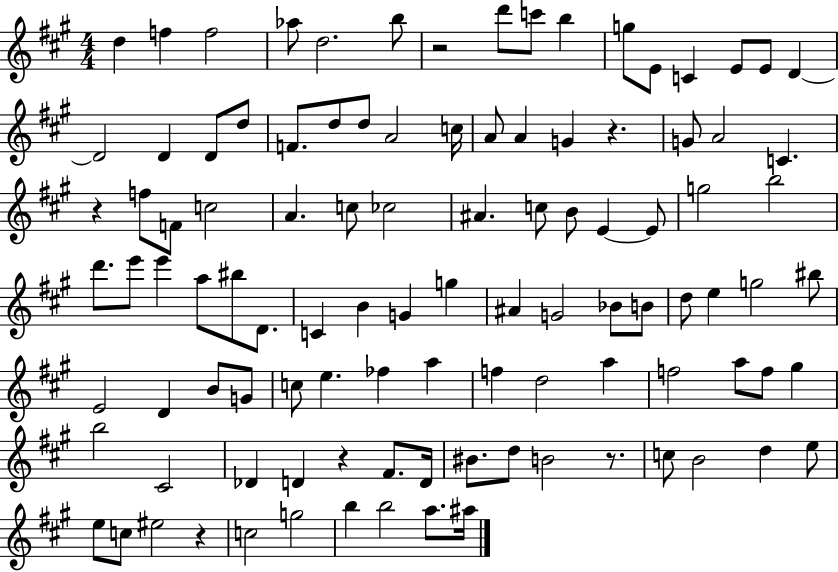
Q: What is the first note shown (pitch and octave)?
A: D5